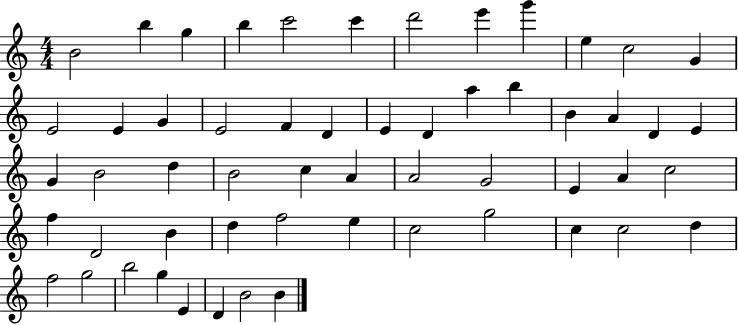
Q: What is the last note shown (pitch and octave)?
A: B4